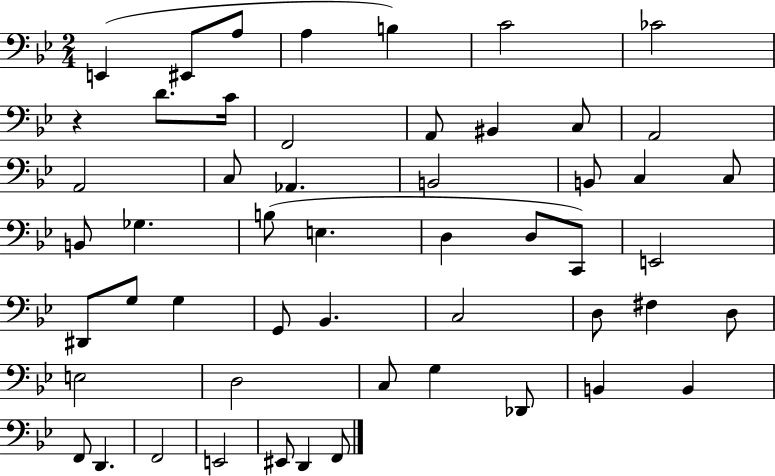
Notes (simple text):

E2/q E#2/e A3/e A3/q B3/q C4/h Cb4/h R/q D4/e. C4/s F2/h A2/e B#2/q C3/e A2/h A2/h C3/e Ab2/q. B2/h B2/e C3/q C3/e B2/e Gb3/q. B3/e E3/q. D3/q D3/e C2/e E2/h D#2/e G3/e G3/q G2/e Bb2/q. C3/h D3/e F#3/q D3/e E3/h D3/h C3/e G3/q Db2/e B2/q B2/q F2/e D2/q. F2/h E2/h E#2/e D2/q F2/e